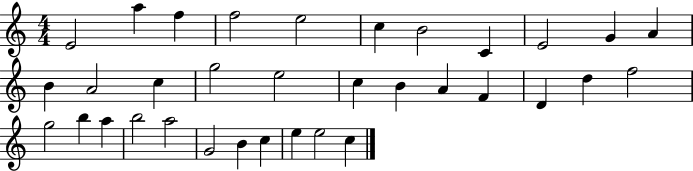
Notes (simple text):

E4/h A5/q F5/q F5/h E5/h C5/q B4/h C4/q E4/h G4/q A4/q B4/q A4/h C5/q G5/h E5/h C5/q B4/q A4/q F4/q D4/q D5/q F5/h G5/h B5/q A5/q B5/h A5/h G4/h B4/q C5/q E5/q E5/h C5/q